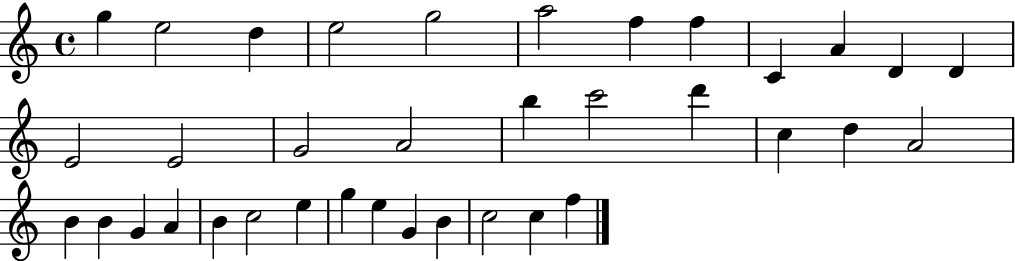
{
  \clef treble
  \time 4/4
  \defaultTimeSignature
  \key c \major
  g''4 e''2 d''4 | e''2 g''2 | a''2 f''4 f''4 | c'4 a'4 d'4 d'4 | \break e'2 e'2 | g'2 a'2 | b''4 c'''2 d'''4 | c''4 d''4 a'2 | \break b'4 b'4 g'4 a'4 | b'4 c''2 e''4 | g''4 e''4 g'4 b'4 | c''2 c''4 f''4 | \break \bar "|."
}